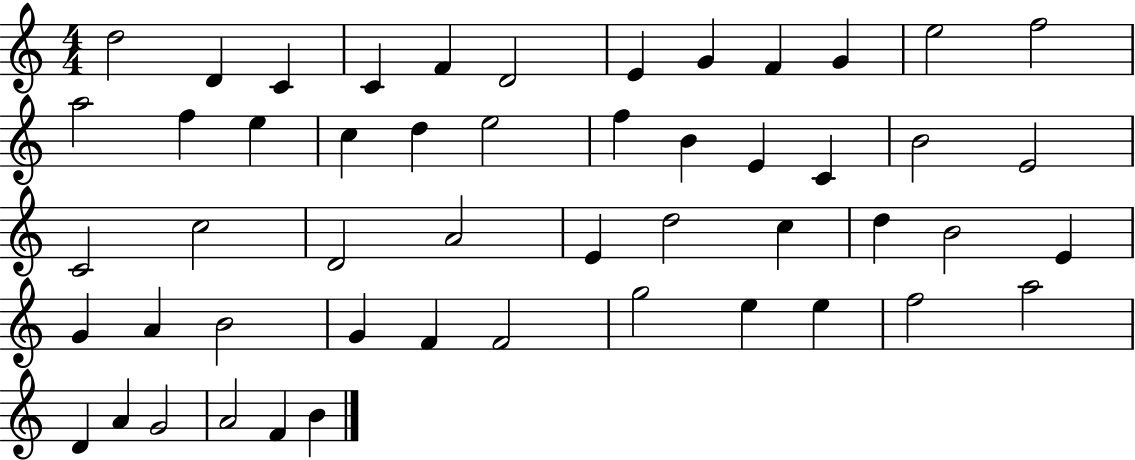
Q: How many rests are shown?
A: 0